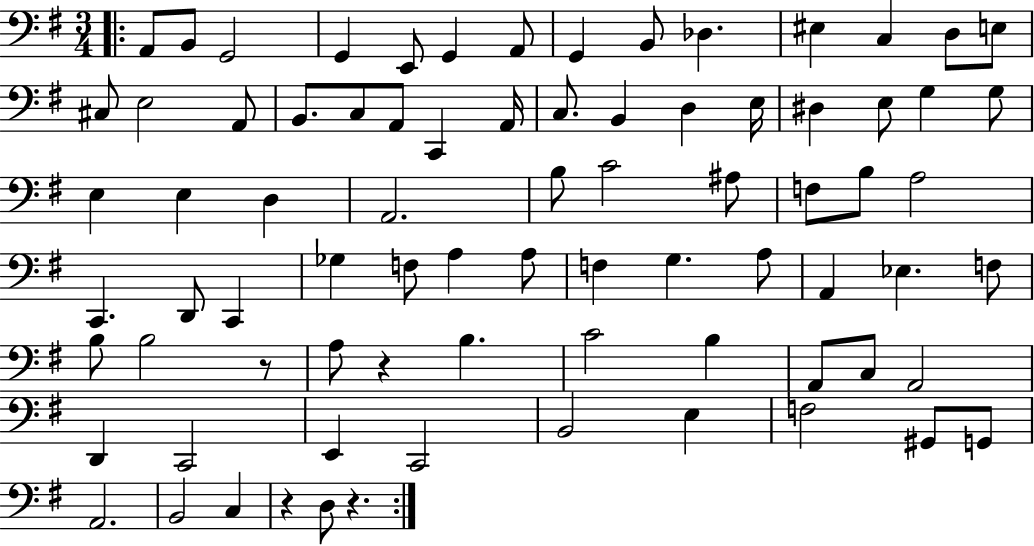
{
  \clef bass
  \numericTimeSignature
  \time 3/4
  \key g \major
  \repeat volta 2 { \bar ".|:" a,8 b,8 g,2 | g,4 e,8 g,4 a,8 | g,4 b,8 des4. | eis4 c4 d8 e8 | \break cis8 e2 a,8 | b,8. c8 a,8 c,4 a,16 | c8. b,4 d4 e16 | dis4 e8 g4 g8 | \break e4 e4 d4 | a,2. | b8 c'2 ais8 | f8 b8 a2 | \break c,4. d,8 c,4 | ges4 f8 a4 a8 | f4 g4. a8 | a,4 ees4. f8 | \break b8 b2 r8 | a8 r4 b4. | c'2 b4 | a,8 c8 a,2 | \break d,4 c,2 | e,4 c,2 | b,2 e4 | f2 gis,8 g,8 | \break a,2. | b,2 c4 | r4 d8 r4. | }
}